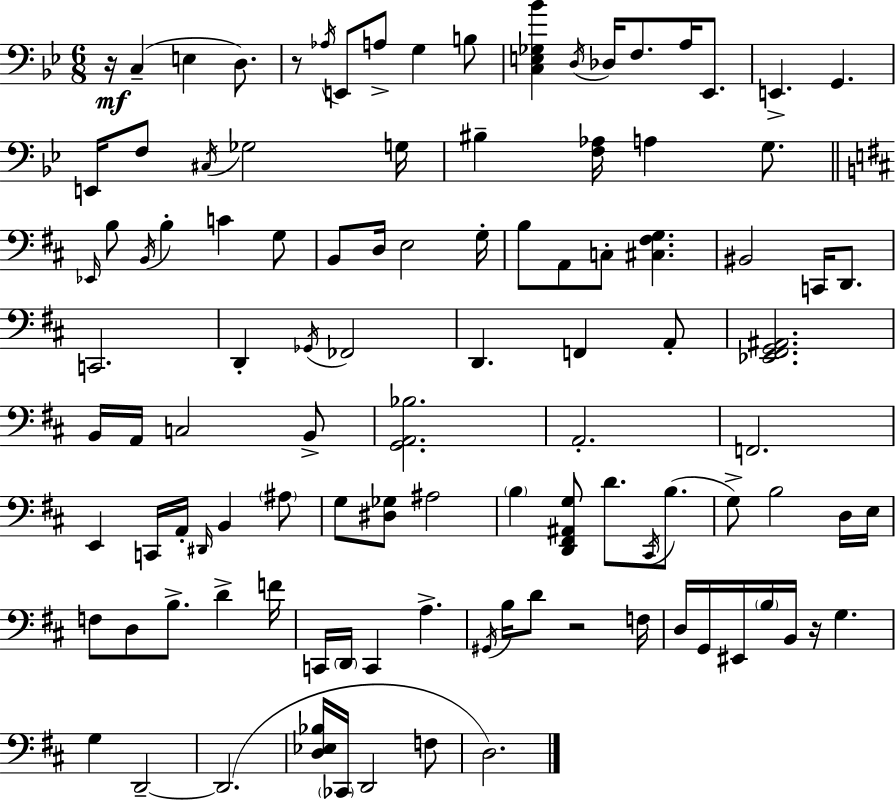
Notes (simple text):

R/s C3/q E3/q D3/e. R/e {Ab3/s} E2/e A3/e G3/q B3/e [C3,E3,Gb3,Bb4]/q {D3/s} Db3/s F3/e. A3/s Eb2/e. E2/q. G2/q. E2/s F3/e {C#3/s} Gb3/h G3/s B#3/q [F3,Ab3]/s A3/q G3/e. {Eb2/s} B3/e {B2/s} B3/q C4/q G3/e B2/e D3/s E3/h G3/s B3/e A2/e C3/e [C#3,F#3,G3]/q. B#2/h C2/s D2/e. C2/h. D2/q {Gb2/s} Fb2/h D2/q. F2/q A2/e [Eb2,F#2,G2,A#2]/h. B2/s A2/s C3/h B2/e [G2,A2,Bb3]/h. A2/h. F2/h. E2/q C2/s A2/s {D#2/s} B2/q A#3/e G3/e [D#3,Gb3]/e A#3/h B3/q [D2,F#2,A#2,G3]/e D4/e. {C#2/s} B3/e. G3/e B3/h D3/s E3/s F3/e D3/e B3/e. D4/q F4/s C2/s D2/s C2/q A3/q. {G#2/s} B3/s D4/e R/h F3/s D3/s G2/s E#2/s B3/s B2/s R/s G3/q. G3/q D2/h D2/h. [D3,Eb3,Bb3]/s Cb2/s D2/h F3/e D3/h.